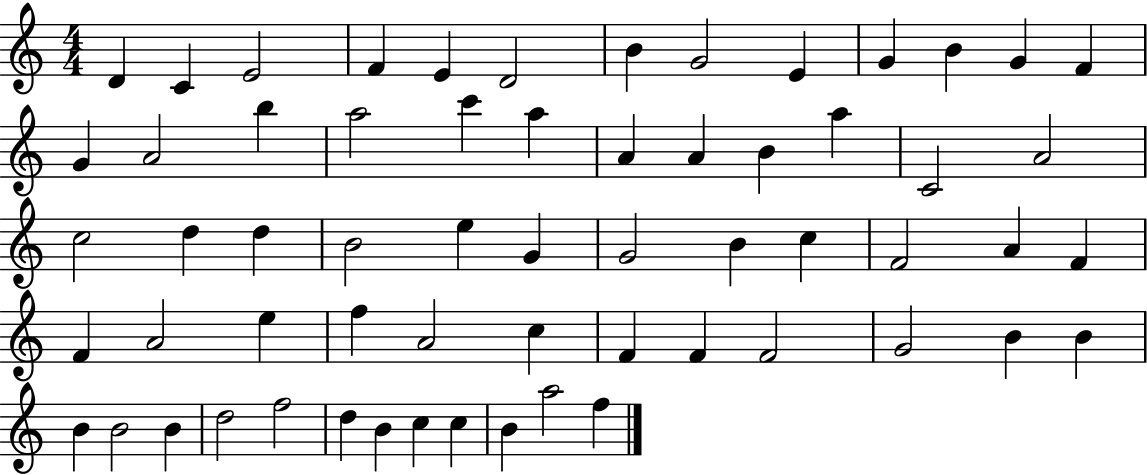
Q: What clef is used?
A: treble